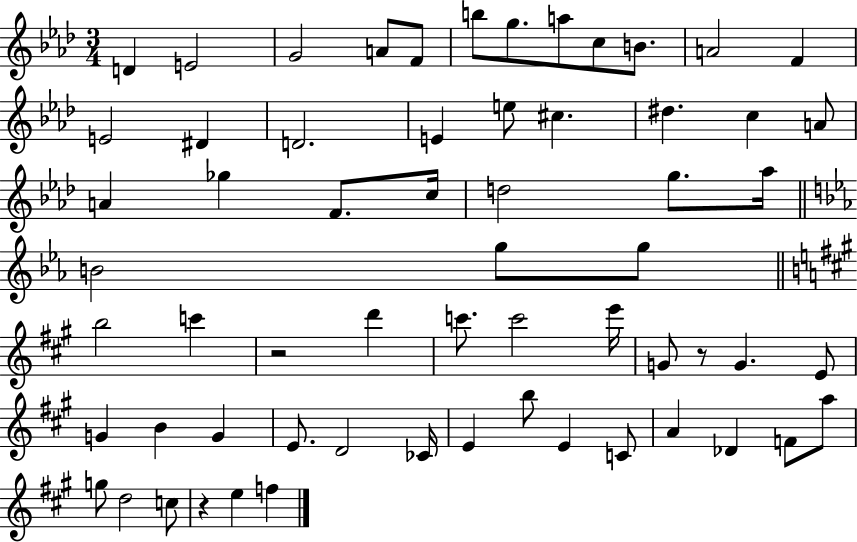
X:1
T:
M:3/4
L:1/8
K:Ab
=D2 =E4 | G4 =A F | =b g3/2 =a c =B3/2 | =A4 F2 |
=E4 ^D2 | =D6 | =E2 =e ^c3 | ^d3 c2 =A |
=A2 _g2 F3/2 c/2 | =d4 g3/2 a/2 ||
K:Cm
=B4 g g ||
K:A
b4 =c'2 | z4 d'2 | =c'3/2 =c'4 e'/2 | =G z =G3 E |
=G2 B2 =G2 | E3/2 D4 _C/2 | E2 b E2 =C | A2 _D2 =F a |
=g d4 =c | z2 e2 =f2 |]